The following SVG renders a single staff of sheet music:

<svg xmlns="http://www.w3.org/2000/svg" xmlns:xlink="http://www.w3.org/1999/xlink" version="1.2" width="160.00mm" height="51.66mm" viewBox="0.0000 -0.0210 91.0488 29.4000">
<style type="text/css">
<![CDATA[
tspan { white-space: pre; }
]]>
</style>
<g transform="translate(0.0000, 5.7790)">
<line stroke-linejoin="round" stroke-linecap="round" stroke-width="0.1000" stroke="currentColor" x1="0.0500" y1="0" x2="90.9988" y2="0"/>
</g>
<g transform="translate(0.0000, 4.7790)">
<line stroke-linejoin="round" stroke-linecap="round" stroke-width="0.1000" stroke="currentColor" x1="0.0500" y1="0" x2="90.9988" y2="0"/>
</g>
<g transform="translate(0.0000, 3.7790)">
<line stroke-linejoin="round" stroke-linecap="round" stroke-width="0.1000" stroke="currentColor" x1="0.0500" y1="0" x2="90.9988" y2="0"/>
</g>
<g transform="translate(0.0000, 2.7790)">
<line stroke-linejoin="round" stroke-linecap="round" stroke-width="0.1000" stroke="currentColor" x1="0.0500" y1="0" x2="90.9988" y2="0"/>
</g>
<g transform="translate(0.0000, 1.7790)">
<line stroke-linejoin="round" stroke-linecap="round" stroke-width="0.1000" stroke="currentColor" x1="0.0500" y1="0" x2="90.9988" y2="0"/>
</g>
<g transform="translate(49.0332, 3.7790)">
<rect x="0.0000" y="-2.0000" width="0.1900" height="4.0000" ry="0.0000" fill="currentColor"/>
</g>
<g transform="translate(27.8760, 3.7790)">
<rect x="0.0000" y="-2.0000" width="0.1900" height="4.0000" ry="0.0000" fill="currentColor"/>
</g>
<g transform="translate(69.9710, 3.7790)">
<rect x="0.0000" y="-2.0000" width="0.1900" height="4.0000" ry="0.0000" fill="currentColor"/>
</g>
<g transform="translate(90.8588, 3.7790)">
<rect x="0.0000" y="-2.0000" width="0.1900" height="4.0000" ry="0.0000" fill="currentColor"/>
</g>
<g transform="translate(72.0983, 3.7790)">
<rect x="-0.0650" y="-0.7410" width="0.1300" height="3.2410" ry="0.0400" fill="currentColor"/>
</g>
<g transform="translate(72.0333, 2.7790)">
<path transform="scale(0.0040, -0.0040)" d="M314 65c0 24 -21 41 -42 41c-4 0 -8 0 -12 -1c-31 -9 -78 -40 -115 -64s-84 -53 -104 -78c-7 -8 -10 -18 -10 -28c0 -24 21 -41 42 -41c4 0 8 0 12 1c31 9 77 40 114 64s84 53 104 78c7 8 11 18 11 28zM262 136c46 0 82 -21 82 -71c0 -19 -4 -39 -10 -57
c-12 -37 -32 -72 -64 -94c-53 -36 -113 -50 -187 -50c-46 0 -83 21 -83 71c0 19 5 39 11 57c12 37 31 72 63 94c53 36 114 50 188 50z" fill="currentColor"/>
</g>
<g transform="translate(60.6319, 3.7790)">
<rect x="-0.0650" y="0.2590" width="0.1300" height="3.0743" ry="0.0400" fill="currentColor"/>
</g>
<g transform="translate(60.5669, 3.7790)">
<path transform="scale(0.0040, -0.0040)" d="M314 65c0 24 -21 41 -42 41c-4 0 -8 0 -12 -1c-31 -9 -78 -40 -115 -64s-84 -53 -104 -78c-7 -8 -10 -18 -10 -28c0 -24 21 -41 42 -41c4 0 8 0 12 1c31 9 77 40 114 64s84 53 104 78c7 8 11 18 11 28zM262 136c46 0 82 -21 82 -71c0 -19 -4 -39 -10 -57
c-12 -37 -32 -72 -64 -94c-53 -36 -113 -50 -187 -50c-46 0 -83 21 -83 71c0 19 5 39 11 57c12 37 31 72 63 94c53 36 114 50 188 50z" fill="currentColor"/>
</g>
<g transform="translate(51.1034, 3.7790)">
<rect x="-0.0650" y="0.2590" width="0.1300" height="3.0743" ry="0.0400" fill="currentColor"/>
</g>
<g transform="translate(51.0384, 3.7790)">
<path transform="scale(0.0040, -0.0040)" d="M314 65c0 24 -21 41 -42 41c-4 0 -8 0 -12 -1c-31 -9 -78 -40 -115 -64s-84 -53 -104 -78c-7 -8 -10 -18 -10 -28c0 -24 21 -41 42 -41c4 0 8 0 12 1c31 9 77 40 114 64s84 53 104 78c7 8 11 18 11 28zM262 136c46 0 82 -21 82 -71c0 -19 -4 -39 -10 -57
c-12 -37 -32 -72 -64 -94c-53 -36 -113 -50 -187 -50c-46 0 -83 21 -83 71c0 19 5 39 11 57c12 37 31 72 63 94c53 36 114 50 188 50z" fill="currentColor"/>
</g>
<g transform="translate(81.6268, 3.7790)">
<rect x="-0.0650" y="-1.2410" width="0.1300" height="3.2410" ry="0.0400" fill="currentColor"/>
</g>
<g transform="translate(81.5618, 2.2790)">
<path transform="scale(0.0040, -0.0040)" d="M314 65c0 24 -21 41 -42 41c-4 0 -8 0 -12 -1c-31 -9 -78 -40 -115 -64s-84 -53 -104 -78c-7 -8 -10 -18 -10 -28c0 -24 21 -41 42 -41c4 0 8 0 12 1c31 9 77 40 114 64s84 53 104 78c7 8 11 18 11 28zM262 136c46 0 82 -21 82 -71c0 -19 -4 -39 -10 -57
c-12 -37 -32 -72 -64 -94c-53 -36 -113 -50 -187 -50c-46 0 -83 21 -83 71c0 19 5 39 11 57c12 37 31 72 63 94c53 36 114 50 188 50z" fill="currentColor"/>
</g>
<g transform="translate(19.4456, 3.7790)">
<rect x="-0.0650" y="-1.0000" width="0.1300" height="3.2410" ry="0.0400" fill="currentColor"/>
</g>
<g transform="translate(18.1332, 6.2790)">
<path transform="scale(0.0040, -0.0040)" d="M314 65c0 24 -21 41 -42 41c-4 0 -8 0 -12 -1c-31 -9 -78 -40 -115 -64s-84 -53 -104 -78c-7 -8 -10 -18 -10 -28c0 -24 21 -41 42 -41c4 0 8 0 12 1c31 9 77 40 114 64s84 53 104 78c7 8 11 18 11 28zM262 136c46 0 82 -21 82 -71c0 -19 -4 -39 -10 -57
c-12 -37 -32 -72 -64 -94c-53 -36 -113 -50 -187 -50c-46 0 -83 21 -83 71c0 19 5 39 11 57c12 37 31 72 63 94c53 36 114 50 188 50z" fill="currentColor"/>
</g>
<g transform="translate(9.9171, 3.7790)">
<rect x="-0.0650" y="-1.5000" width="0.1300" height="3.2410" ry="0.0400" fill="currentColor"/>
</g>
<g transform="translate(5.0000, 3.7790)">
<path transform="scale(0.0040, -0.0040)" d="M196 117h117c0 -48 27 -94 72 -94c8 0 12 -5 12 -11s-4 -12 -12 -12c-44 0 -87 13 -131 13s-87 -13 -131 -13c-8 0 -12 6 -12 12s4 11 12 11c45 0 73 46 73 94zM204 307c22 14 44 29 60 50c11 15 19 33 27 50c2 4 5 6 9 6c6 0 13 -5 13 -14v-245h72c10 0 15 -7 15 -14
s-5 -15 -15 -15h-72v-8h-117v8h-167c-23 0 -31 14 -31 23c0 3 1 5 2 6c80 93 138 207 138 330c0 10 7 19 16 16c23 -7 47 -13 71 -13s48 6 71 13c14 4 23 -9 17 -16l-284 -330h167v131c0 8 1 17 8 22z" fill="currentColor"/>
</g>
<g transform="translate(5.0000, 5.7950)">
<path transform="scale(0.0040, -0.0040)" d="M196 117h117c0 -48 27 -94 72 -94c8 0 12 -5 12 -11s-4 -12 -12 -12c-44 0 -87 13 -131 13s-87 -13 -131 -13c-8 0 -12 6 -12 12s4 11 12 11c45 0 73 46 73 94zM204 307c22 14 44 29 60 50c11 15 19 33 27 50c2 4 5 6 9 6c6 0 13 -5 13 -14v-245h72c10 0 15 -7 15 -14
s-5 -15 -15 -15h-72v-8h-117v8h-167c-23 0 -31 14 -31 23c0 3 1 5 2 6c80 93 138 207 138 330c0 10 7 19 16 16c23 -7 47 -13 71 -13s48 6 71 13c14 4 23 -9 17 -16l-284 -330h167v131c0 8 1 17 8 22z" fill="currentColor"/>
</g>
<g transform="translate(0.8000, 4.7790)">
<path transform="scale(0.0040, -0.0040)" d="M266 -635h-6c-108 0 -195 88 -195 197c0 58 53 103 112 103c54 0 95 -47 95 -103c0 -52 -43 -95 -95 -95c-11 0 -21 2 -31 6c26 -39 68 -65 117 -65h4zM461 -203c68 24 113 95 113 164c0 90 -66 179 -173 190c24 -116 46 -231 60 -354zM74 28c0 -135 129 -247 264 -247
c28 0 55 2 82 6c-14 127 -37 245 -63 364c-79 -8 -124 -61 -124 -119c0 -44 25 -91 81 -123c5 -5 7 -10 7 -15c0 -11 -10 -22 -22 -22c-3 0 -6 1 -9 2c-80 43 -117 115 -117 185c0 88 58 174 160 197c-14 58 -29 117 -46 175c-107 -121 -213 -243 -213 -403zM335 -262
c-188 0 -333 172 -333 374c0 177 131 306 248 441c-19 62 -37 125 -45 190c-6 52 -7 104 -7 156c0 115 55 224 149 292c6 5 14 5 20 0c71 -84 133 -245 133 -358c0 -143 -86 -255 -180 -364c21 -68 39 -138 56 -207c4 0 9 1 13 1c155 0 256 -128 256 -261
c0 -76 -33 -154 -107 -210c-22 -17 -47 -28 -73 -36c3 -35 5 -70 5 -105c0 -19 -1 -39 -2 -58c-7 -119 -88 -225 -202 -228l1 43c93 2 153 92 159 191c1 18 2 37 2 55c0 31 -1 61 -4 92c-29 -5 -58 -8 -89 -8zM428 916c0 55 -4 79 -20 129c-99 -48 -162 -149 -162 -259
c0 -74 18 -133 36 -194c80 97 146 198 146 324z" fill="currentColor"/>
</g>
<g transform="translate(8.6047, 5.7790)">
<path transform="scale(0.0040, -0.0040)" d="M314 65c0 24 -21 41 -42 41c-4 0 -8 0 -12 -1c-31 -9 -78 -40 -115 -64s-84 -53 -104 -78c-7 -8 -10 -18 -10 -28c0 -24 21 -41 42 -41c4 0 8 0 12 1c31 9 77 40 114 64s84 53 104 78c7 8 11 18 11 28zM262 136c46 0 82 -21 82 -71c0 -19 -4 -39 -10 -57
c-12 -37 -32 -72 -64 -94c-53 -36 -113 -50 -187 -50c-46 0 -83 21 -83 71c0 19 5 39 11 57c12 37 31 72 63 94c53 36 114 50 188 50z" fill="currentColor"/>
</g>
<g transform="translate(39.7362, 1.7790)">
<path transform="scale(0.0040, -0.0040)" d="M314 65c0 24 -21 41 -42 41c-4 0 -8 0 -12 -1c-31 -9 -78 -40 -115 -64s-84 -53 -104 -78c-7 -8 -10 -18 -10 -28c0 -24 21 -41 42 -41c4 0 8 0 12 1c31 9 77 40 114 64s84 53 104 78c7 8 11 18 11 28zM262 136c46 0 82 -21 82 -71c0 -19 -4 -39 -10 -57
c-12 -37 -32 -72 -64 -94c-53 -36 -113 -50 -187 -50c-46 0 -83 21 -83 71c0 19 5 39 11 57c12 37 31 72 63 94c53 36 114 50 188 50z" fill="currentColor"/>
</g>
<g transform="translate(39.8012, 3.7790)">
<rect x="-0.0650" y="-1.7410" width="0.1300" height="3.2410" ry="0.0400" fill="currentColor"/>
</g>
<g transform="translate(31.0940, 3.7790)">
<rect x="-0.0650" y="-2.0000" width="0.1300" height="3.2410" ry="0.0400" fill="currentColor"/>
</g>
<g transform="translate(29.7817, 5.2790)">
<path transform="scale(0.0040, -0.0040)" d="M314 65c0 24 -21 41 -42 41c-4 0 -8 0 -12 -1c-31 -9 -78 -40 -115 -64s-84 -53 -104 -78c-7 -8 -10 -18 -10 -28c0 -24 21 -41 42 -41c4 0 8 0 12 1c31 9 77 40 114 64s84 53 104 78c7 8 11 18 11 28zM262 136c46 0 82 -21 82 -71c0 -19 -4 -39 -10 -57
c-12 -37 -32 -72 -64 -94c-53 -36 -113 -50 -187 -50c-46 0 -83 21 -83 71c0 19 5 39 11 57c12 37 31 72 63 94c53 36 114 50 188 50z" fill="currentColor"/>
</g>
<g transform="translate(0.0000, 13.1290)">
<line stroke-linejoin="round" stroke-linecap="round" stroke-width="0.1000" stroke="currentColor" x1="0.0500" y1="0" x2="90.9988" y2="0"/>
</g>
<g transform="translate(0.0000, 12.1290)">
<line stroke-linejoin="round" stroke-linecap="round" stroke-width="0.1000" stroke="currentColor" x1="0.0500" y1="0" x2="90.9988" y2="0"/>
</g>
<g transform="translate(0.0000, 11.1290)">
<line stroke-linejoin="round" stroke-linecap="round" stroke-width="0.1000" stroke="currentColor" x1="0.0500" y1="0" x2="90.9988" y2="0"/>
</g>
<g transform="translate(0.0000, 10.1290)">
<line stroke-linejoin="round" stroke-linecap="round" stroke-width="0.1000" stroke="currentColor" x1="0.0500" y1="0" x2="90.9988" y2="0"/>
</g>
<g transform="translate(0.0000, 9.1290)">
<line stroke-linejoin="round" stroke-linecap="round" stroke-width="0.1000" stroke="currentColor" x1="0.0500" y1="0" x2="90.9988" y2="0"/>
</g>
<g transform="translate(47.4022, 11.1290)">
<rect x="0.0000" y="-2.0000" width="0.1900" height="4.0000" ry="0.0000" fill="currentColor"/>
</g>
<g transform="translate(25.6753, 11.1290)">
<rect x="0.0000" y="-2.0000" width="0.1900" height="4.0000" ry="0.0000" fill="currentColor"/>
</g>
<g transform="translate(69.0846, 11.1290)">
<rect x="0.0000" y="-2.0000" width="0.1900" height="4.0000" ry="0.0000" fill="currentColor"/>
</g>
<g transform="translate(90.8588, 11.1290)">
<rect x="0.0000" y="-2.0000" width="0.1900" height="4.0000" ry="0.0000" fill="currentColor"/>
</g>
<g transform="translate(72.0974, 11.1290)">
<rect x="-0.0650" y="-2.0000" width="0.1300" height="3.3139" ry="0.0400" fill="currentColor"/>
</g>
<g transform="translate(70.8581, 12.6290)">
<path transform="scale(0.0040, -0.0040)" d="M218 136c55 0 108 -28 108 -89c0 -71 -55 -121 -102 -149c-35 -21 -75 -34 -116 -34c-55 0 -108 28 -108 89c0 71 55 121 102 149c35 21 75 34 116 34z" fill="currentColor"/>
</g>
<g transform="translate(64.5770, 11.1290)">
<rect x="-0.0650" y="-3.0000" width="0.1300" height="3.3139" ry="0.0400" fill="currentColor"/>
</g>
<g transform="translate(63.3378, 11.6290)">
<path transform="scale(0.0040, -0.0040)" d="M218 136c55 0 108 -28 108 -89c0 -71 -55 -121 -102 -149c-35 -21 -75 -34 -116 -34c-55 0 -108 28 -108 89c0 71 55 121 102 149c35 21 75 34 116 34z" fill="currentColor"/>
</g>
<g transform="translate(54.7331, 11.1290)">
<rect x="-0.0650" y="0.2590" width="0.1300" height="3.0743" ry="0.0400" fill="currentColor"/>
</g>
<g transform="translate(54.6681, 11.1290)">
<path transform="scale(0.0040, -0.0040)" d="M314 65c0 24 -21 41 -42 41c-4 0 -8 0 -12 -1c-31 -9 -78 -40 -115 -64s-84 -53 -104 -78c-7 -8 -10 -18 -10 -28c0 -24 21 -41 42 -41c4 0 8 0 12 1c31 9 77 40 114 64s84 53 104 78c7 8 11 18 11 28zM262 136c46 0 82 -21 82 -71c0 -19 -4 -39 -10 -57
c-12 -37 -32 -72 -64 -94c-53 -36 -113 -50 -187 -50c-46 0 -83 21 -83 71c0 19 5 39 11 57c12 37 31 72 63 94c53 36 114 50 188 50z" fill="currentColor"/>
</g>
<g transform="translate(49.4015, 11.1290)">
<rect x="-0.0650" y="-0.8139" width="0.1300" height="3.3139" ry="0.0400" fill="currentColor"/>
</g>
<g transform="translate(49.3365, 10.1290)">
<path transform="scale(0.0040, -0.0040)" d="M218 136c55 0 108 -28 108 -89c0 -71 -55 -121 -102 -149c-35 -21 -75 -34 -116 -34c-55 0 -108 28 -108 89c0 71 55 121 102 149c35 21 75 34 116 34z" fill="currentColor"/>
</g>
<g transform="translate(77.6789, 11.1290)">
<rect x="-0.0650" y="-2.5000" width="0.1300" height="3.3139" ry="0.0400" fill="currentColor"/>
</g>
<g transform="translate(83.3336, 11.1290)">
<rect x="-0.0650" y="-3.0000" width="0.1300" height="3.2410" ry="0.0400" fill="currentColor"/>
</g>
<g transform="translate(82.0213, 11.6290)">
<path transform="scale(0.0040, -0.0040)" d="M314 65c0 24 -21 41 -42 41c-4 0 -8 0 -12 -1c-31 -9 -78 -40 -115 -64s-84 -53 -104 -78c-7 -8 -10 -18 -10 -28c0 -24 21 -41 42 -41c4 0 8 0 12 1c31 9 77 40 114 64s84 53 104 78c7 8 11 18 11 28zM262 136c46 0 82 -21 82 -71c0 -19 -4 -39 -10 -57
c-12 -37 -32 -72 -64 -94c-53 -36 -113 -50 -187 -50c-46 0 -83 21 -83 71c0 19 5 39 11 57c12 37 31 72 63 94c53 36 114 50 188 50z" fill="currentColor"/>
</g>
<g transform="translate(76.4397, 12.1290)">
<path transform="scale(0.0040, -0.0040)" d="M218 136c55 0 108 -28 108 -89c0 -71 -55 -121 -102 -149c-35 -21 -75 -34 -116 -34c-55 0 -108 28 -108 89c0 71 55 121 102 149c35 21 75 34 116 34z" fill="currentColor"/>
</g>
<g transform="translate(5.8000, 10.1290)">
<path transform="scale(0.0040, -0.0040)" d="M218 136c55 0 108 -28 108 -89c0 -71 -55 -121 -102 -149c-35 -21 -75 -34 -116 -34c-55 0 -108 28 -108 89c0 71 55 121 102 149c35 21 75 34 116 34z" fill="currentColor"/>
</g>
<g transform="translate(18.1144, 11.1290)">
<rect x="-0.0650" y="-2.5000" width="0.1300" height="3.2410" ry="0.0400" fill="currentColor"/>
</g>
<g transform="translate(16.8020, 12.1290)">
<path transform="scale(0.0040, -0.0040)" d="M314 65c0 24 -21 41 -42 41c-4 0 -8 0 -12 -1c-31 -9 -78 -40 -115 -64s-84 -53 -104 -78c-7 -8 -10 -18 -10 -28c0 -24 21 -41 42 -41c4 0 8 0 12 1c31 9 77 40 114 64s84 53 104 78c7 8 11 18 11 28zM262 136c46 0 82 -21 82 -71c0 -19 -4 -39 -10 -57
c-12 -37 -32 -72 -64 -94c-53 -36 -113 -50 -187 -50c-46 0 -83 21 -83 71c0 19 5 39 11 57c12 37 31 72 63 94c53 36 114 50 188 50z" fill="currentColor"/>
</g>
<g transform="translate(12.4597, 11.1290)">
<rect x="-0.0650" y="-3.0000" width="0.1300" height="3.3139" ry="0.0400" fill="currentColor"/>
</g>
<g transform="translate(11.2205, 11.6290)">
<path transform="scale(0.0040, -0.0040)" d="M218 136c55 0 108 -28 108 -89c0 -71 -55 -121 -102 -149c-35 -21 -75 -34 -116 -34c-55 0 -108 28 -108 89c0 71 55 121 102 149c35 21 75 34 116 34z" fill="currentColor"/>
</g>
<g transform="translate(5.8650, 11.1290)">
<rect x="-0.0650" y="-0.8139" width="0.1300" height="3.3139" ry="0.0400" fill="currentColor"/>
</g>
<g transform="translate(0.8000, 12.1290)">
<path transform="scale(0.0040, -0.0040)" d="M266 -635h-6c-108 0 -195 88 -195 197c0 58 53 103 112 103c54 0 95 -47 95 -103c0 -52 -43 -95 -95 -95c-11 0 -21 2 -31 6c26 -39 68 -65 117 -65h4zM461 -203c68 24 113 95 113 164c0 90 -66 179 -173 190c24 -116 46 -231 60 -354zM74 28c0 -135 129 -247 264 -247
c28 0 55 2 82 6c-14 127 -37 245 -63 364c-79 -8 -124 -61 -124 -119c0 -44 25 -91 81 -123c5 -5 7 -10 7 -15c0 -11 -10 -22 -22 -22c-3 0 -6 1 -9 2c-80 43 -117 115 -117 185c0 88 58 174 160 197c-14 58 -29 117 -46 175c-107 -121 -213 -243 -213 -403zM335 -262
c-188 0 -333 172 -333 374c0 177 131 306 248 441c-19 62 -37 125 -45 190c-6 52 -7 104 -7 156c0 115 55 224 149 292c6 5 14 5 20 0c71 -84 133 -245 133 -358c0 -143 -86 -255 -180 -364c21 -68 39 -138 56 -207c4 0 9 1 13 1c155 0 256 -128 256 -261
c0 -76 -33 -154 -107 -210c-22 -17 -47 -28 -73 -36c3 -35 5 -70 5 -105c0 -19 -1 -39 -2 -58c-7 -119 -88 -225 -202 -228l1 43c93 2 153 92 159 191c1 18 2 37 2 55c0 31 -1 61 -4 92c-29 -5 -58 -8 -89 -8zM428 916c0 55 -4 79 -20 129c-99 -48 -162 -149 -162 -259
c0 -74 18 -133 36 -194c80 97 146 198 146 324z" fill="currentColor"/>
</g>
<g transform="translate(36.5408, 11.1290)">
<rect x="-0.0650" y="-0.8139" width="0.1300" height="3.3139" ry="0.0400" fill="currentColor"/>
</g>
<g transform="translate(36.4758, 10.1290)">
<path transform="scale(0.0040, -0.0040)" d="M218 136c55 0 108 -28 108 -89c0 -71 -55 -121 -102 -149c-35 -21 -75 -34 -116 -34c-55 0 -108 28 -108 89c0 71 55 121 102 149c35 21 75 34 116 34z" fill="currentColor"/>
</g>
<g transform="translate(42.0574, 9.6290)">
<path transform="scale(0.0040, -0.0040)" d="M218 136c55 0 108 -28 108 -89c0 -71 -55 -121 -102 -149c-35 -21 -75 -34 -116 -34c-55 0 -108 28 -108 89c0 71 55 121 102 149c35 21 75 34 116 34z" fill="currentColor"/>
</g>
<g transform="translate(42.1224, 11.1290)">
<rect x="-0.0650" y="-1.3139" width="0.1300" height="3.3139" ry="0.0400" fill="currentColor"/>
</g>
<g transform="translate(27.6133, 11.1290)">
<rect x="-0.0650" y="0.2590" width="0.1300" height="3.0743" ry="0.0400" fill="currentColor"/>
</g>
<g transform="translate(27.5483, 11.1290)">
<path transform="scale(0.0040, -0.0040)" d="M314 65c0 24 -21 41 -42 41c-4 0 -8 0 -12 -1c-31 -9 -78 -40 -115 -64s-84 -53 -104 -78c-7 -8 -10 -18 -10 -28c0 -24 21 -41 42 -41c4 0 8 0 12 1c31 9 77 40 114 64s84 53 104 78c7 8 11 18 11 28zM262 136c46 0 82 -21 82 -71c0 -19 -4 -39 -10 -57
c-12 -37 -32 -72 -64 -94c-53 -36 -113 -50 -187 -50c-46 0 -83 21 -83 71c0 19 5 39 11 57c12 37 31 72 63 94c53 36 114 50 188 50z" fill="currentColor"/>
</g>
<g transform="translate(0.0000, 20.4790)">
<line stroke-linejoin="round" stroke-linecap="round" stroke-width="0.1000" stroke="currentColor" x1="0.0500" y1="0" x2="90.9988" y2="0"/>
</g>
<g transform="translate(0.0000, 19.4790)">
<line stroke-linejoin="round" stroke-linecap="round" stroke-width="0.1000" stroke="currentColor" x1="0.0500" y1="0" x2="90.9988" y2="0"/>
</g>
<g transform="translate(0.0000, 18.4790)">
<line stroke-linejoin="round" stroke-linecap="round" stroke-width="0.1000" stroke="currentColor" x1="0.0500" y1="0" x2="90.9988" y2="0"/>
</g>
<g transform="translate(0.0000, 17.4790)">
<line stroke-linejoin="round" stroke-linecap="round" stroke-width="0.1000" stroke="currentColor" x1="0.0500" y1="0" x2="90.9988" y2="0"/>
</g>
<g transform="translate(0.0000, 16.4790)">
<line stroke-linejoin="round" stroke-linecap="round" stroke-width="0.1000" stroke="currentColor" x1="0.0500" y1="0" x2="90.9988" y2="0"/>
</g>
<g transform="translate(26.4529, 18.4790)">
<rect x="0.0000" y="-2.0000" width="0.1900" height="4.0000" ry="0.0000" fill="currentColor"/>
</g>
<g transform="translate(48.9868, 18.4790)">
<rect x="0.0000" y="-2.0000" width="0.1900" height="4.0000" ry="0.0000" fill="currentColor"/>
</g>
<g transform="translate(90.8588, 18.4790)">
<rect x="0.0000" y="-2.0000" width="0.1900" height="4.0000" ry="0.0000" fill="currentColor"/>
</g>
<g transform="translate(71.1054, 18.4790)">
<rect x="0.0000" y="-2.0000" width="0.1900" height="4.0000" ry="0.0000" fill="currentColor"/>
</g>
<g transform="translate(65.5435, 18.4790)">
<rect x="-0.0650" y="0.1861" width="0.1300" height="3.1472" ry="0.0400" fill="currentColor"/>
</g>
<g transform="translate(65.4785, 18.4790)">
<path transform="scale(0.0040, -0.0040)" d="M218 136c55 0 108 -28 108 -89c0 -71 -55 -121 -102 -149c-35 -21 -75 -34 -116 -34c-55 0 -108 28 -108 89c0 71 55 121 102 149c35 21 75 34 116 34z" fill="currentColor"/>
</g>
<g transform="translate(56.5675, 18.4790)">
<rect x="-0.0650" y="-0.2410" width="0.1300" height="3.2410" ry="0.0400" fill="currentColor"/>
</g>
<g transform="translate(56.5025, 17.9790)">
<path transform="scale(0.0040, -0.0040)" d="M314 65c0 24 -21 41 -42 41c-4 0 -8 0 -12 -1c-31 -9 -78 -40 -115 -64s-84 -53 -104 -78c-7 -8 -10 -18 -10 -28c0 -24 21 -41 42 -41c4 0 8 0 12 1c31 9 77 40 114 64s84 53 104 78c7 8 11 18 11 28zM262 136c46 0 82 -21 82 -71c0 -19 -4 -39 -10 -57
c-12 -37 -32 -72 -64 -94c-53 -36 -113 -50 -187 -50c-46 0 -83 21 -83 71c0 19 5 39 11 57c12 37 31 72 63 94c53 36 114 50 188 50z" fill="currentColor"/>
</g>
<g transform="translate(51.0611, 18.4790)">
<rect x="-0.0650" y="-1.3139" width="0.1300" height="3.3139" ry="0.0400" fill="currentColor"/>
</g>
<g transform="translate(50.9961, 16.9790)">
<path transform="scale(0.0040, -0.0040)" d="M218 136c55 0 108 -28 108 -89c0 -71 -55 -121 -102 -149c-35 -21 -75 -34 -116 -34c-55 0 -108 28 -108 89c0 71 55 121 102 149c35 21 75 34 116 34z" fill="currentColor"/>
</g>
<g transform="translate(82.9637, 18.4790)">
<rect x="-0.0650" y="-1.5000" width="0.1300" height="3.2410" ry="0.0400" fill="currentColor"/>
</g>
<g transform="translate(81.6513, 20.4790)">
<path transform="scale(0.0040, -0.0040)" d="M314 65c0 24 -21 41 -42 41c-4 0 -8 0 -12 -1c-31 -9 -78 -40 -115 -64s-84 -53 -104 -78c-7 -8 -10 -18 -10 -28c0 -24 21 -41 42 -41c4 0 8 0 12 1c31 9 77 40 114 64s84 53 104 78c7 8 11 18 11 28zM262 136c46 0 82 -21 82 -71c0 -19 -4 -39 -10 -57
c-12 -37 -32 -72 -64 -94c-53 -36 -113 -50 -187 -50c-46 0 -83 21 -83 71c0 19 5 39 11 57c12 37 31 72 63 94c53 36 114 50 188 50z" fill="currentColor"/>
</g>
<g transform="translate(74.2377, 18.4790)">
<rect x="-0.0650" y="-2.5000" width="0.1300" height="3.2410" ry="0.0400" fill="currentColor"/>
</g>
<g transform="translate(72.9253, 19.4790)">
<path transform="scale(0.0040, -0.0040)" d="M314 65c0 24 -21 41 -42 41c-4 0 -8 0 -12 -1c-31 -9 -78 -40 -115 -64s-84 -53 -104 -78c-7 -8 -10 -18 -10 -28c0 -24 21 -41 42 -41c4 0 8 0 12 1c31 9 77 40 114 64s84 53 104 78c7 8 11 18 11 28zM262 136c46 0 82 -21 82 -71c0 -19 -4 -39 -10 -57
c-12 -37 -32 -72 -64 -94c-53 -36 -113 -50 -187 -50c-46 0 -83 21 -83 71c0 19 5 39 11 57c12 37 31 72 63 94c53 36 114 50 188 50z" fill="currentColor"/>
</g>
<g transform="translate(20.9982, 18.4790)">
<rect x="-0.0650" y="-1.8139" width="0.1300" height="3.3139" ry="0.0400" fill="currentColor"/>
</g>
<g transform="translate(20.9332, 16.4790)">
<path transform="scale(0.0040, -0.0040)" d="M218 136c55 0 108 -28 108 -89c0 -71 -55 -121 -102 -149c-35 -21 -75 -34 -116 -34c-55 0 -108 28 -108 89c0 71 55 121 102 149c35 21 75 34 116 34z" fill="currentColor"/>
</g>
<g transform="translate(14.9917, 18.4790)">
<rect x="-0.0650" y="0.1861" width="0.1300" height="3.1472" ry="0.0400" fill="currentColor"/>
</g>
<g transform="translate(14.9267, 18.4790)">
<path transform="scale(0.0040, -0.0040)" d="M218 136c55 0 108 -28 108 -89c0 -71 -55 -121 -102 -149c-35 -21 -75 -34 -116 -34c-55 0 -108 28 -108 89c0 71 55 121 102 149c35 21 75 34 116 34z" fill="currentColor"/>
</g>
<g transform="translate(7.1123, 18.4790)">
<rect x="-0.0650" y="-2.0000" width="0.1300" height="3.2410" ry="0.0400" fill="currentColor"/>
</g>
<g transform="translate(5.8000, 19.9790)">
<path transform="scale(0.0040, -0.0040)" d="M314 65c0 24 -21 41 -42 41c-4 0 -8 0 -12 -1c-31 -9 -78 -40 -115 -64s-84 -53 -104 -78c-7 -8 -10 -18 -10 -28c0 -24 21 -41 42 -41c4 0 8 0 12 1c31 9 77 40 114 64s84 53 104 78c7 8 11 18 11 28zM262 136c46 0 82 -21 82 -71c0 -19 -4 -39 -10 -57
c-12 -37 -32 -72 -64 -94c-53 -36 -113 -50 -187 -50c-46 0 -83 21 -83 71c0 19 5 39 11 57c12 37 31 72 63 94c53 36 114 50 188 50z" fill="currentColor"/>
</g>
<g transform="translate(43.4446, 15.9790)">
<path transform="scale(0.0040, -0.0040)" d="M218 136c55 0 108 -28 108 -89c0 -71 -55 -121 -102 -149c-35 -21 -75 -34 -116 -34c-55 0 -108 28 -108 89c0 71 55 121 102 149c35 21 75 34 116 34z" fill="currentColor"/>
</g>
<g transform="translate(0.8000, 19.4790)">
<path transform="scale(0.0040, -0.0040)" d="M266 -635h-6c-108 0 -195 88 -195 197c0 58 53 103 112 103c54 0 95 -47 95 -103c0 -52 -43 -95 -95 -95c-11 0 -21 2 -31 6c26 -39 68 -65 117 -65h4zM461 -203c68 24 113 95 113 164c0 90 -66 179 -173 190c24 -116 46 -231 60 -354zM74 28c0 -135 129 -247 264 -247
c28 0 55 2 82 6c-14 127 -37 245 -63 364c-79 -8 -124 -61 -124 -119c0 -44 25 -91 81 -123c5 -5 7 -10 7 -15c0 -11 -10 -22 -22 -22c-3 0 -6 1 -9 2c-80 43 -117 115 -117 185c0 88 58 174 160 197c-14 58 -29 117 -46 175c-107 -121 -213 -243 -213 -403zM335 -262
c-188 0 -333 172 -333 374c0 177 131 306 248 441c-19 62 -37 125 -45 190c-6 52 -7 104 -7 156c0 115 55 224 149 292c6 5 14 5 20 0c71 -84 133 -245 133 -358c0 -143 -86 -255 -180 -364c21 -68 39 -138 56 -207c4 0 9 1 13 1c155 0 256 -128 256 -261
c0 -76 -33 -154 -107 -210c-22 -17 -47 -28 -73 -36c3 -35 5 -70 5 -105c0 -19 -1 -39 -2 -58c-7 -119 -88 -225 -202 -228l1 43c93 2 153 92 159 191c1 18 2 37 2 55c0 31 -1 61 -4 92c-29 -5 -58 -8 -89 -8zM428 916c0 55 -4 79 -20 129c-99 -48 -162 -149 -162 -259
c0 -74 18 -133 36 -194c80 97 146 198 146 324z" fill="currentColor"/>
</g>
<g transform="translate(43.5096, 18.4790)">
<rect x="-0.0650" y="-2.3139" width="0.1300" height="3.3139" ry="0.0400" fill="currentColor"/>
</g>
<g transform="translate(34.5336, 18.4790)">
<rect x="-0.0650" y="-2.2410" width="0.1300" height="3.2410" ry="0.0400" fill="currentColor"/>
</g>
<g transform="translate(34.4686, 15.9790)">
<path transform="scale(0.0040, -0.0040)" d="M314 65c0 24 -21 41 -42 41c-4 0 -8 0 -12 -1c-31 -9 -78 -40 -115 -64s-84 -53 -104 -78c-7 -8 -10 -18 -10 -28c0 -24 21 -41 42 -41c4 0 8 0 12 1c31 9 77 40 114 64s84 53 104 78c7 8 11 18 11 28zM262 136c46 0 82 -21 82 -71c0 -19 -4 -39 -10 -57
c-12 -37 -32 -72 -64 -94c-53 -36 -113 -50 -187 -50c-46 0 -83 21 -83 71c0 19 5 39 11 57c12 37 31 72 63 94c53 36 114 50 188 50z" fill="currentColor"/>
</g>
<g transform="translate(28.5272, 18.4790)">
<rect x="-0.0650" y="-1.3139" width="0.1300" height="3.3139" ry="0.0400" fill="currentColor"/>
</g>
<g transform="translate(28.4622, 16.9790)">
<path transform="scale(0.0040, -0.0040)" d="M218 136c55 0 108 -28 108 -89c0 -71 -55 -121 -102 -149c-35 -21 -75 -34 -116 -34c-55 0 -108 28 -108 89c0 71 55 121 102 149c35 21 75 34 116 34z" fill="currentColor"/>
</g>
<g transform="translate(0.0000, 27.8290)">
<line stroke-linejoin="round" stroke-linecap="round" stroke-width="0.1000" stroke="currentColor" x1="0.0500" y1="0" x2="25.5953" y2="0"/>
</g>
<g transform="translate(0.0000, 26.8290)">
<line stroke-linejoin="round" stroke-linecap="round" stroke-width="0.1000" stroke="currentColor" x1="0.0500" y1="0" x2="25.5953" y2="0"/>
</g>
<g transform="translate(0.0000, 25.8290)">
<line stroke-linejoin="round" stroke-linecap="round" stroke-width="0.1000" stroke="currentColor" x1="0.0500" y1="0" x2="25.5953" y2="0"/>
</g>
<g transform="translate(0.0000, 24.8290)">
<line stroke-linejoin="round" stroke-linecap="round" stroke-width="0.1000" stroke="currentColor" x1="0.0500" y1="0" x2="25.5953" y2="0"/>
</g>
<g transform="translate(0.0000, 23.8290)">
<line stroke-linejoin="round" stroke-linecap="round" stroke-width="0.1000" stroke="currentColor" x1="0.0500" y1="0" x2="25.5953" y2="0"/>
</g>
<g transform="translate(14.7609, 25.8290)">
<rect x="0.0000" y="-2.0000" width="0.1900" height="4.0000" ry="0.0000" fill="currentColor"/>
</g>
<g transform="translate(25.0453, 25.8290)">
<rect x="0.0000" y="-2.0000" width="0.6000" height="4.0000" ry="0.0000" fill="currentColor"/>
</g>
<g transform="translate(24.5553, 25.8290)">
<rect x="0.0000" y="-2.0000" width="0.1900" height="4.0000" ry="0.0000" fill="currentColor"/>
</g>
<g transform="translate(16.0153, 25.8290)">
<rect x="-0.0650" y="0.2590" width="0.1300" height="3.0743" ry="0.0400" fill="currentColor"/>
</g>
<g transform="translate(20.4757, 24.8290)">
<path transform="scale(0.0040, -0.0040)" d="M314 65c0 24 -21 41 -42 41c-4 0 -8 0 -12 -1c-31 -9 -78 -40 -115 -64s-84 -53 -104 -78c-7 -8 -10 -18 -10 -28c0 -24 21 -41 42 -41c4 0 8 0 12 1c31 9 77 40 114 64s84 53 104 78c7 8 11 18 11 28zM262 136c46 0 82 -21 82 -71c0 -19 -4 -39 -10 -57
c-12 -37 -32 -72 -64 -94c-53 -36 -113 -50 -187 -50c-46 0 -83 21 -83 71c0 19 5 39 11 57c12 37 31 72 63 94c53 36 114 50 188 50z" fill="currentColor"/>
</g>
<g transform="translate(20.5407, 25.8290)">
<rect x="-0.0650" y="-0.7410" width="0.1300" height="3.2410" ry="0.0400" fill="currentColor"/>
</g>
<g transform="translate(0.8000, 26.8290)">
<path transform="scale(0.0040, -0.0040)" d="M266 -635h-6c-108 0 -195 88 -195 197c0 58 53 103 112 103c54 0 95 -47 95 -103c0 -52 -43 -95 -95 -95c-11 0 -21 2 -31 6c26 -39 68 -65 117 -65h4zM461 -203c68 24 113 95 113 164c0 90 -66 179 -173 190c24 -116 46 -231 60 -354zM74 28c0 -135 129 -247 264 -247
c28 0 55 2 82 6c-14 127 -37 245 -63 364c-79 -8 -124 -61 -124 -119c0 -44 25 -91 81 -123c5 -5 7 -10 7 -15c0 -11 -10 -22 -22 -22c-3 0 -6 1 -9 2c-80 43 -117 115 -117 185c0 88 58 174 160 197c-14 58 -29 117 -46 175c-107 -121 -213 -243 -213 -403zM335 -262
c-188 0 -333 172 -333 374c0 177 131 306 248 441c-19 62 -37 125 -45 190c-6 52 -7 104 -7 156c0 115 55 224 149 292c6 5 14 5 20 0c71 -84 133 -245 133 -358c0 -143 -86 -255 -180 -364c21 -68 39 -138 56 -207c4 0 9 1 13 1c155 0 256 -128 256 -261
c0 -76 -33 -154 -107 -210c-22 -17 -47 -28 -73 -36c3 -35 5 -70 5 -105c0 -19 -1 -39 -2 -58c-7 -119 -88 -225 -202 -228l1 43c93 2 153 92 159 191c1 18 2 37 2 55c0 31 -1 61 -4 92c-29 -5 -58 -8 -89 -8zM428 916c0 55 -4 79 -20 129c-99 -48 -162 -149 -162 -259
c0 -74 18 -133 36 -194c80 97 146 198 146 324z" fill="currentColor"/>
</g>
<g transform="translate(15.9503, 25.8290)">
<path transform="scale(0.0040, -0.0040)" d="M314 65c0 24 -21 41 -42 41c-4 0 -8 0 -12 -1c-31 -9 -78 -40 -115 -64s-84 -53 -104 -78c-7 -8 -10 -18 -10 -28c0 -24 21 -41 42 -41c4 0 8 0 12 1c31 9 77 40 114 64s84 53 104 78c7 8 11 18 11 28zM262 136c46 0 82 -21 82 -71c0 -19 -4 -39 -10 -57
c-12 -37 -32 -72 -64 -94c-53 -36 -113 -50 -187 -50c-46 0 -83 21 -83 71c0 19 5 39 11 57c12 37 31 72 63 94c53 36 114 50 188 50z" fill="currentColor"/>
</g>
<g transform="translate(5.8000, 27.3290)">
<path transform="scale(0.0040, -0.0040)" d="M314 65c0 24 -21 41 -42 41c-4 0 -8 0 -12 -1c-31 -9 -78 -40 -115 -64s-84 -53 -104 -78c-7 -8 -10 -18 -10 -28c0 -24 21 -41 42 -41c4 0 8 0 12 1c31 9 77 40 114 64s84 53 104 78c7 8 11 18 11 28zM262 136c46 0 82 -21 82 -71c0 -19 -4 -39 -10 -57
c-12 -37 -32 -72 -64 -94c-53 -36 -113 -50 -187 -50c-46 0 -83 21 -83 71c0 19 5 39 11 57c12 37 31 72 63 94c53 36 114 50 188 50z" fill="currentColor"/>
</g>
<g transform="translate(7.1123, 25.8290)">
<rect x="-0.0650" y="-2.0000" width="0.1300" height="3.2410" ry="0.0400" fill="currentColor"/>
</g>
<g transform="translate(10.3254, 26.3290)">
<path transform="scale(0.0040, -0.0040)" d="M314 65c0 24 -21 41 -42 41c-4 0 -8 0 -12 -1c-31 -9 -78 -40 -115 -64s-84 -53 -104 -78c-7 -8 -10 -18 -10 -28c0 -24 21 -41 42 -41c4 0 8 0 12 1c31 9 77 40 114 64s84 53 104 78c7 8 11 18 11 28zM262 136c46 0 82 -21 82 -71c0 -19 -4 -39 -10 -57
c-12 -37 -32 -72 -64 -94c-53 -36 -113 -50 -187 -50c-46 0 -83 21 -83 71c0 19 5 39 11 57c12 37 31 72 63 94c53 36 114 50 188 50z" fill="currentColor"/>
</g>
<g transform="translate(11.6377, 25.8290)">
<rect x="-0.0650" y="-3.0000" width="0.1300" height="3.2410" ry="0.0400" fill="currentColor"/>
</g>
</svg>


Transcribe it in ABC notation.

X:1
T:
M:4/4
L:1/8
K:C
E4 D4 | F4 f4 | B4 B4 | d4 e4 |
d2 A2 G4 | B4 d2 e2 | d2 B4 A2 | F2 G2 A4 |
F4 B2 f2 | e2 g4 g2 | e2 c4 B2 | G4 E4 |
F4 A4 | B4 d4 |]